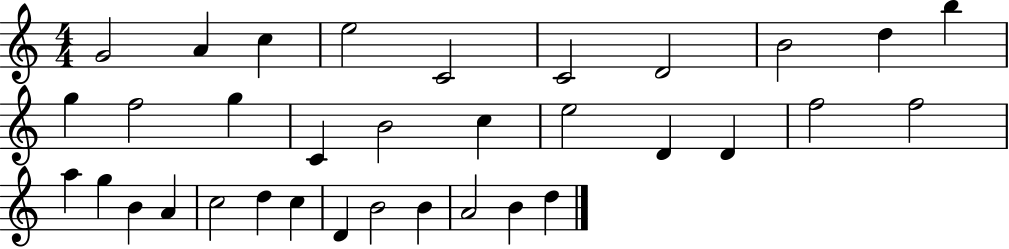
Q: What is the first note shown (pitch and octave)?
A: G4